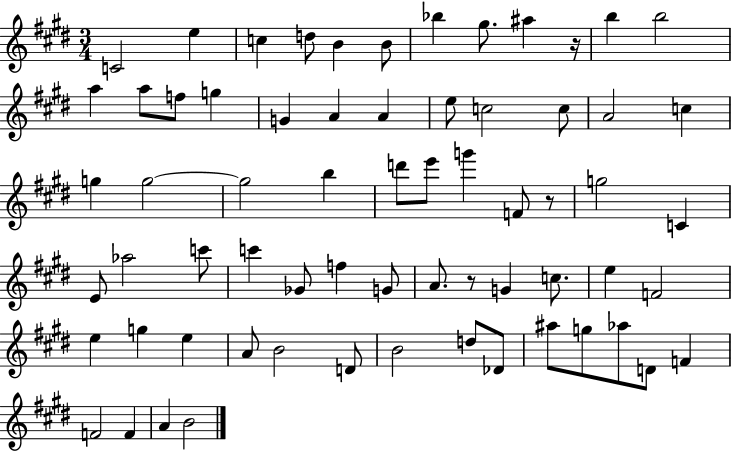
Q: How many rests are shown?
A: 3